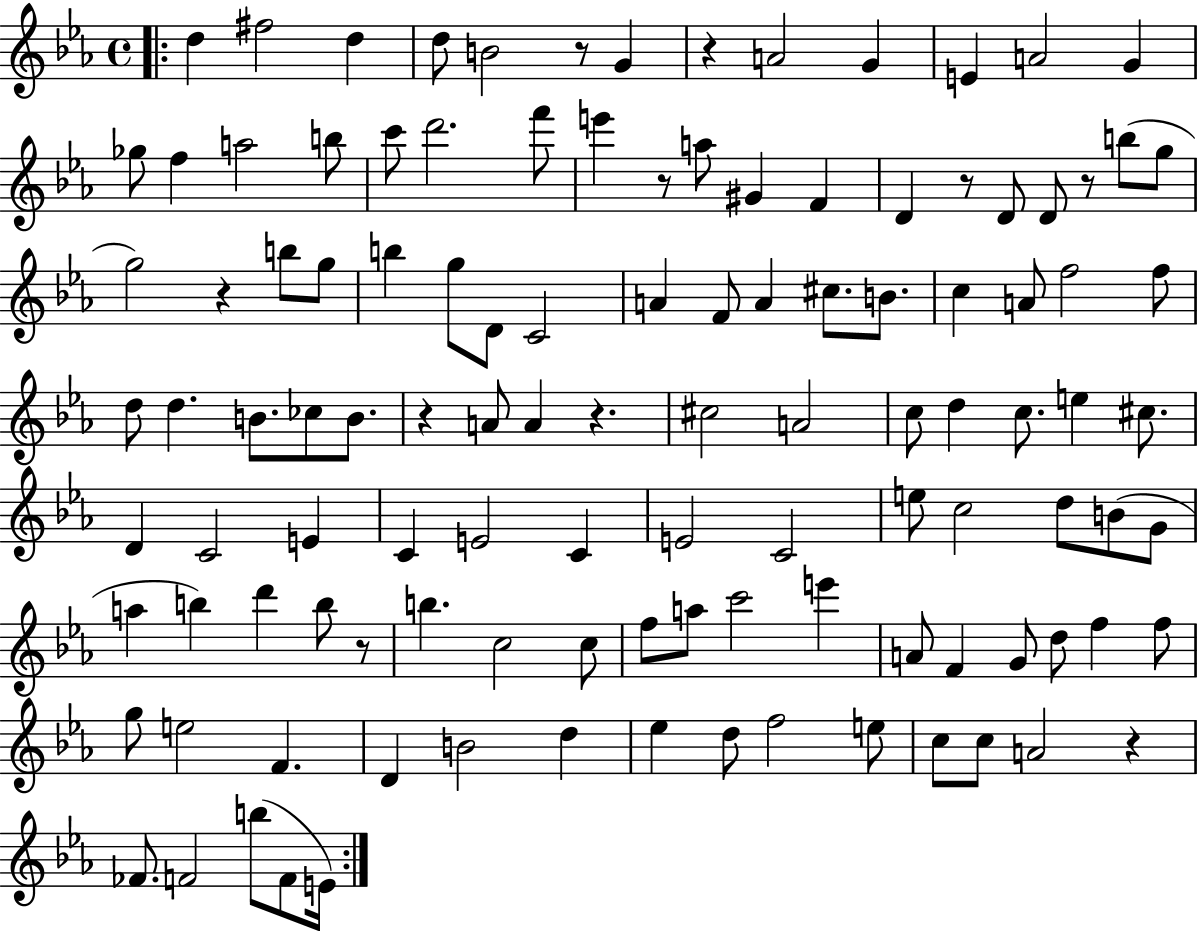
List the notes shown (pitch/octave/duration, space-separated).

D5/q F#5/h D5/q D5/e B4/h R/e G4/q R/q A4/h G4/q E4/q A4/h G4/q Gb5/e F5/q A5/h B5/e C6/e D6/h. F6/e E6/q R/e A5/e G#4/q F4/q D4/q R/e D4/e D4/e R/e B5/e G5/e G5/h R/q B5/e G5/e B5/q G5/e D4/e C4/h A4/q F4/e A4/q C#5/e. B4/e. C5/q A4/e F5/h F5/e D5/e D5/q. B4/e. Cb5/e B4/e. R/q A4/e A4/q R/q. C#5/h A4/h C5/e D5/q C5/e. E5/q C#5/e. D4/q C4/h E4/q C4/q E4/h C4/q E4/h C4/h E5/e C5/h D5/e B4/e G4/e A5/q B5/q D6/q B5/e R/e B5/q. C5/h C5/e F5/e A5/e C6/h E6/q A4/e F4/q G4/e D5/e F5/q F5/e G5/e E5/h F4/q. D4/q B4/h D5/q Eb5/q D5/e F5/h E5/e C5/e C5/e A4/h R/q Fb4/e. F4/h B5/e F4/e E4/s